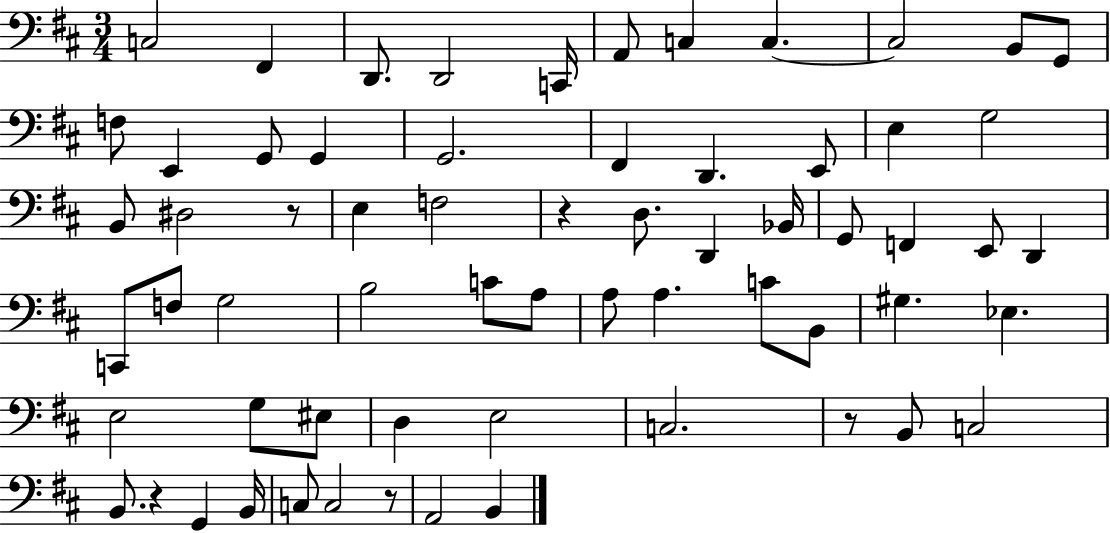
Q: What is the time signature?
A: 3/4